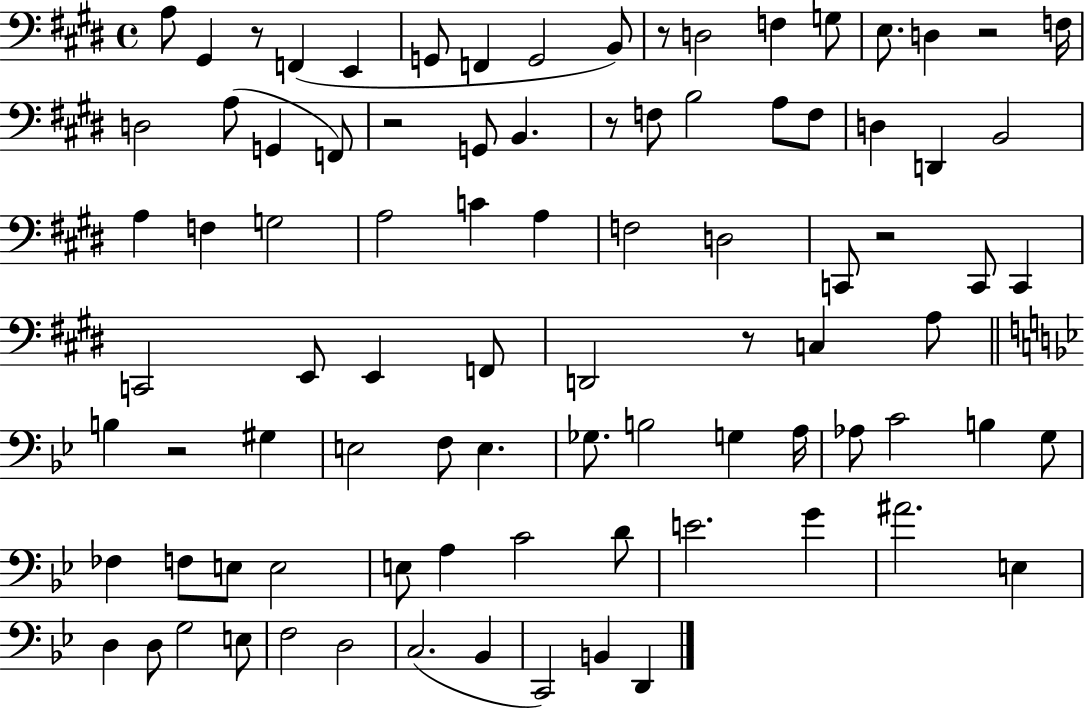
A3/e G#2/q R/e F2/q E2/q G2/e F2/q G2/h B2/e R/e D3/h F3/q G3/e E3/e. D3/q R/h F3/s D3/h A3/e G2/q F2/e R/h G2/e B2/q. R/e F3/e B3/h A3/e F3/e D3/q D2/q B2/h A3/q F3/q G3/h A3/h C4/q A3/q F3/h D3/h C2/e R/h C2/e C2/q C2/h E2/e E2/q F2/e D2/h R/e C3/q A3/e B3/q R/h G#3/q E3/h F3/e E3/q. Gb3/e. B3/h G3/q A3/s Ab3/e C4/h B3/q G3/e Fb3/q F3/e E3/e E3/h E3/e A3/q C4/h D4/e E4/h. G4/q A#4/h. E3/q D3/q D3/e G3/h E3/e F3/h D3/h C3/h. Bb2/q C2/h B2/q D2/q